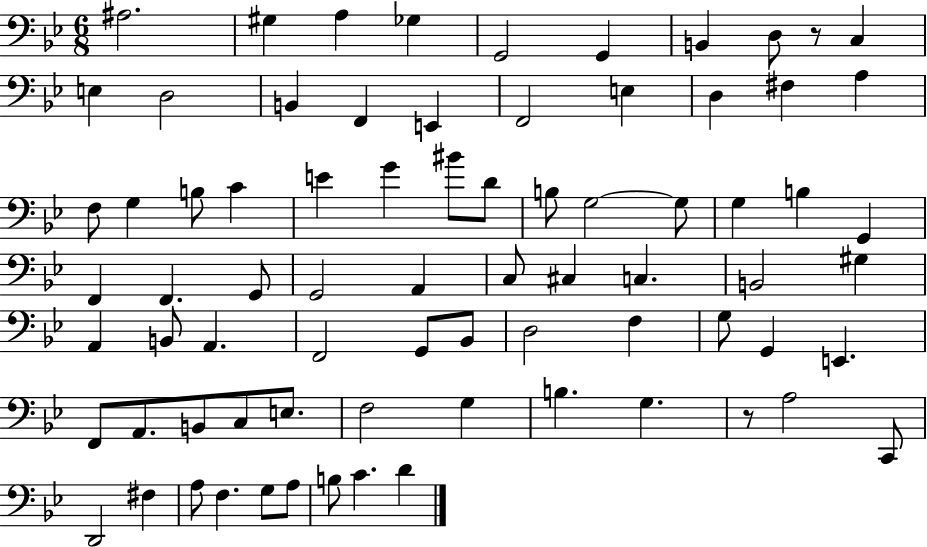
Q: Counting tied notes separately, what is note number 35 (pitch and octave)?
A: F2